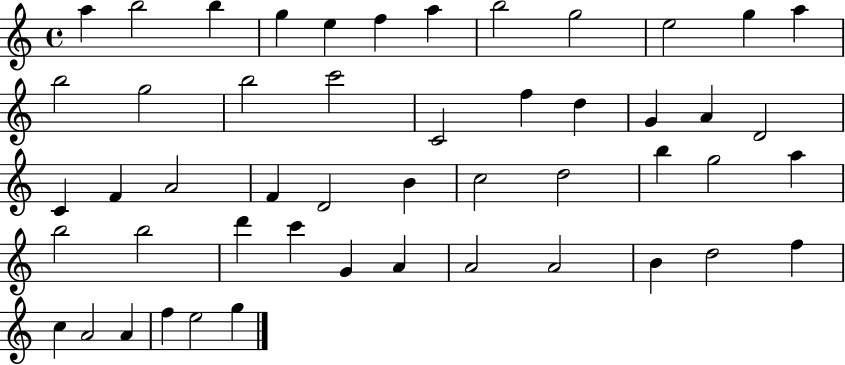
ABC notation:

X:1
T:
M:C
L:1/8
K:C
a2 b4 b2 | g2 e2 f2 a2 | b4 g4 | e4 g2 a2 |
b4 g4 | b4 c'4 | C4 f2 d2 | G2 A2 D4 |
C2 F2 A4 | F2 D4 B2 | c4 d4 | b2 g4 a2 |
b4 b4 | d'2 c'2 G2 A2 | A4 A4 | B2 d4 f2 |
c2 A4 A2 | f2 e4 g2 |]